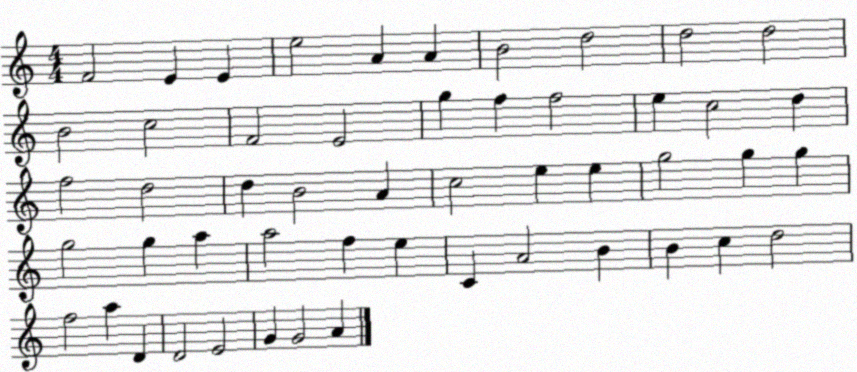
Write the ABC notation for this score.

X:1
T:
M:4/4
L:1/8
K:C
F4 E2 E2 | e4 A2 A2 | B4 d4 | d4 d4 |
B4 c4 | F4 E4 | g2 f2 f4 | e2 c4 d2 |
f4 d4 | d2 B4 A2 | c4 e2 e2 | g4 g2 g2 |
g4 g2 a2 | a4 f2 e2 | C2 A4 B2 | B2 c2 d4 |
f4 a2 D2 | D4 E4 | G2 G4 A2 |]